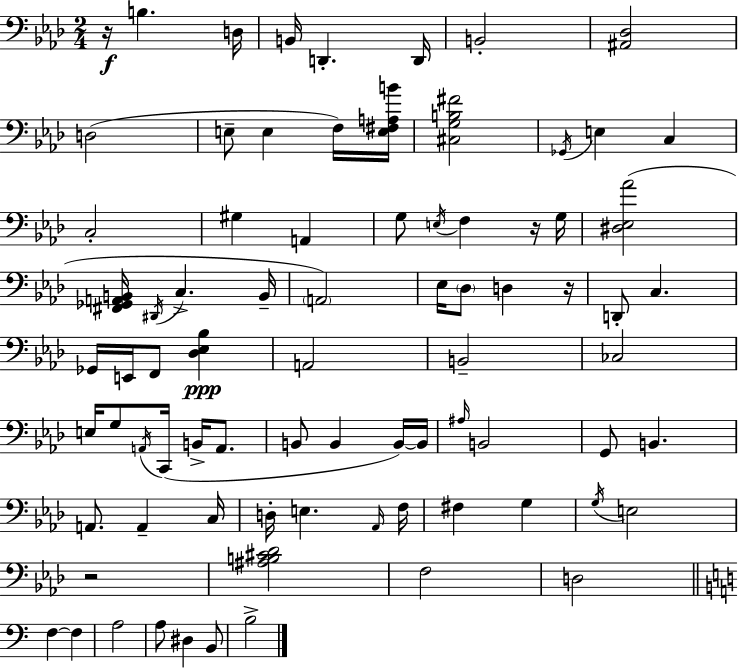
{
  \clef bass
  \numericTimeSignature
  \time 2/4
  \key aes \major
  r16\f b4. d16 | b,16 d,4.-. d,16 | b,2-. | <ais, des>2 | \break d2( | e8-- e4 f16) <e fis a b'>16 | <cis g b fis'>2 | \acciaccatura { ges,16 } e4 c4 | \break c2-. | gis4 a,4 | g8 \acciaccatura { e16 } f4 r16 g16 | <dis ees aes'>2( | \break <fis, ges, a, b,>16 \acciaccatura { dis,16 } c4.-> b,16-- | \parenthesize a,2) | ees16 \parenthesize des8 d4 r16 | d,8-. c4. | \break ges,16 e,16 f,8 <des ees bes>4\ppp | a,2 | b,2-- | ces2 | \break e16 g8 \acciaccatura { a,16 } c,16( b,16-> a,8. | b,8 b,4 b,16~) b,16 | \grace { ais16 } b,2 | g,8 b,4. | \break a,8. a,4-- c16 | d16-. e4. \grace { aes,16 } f16 | fis4 g4 | \acciaccatura { g16 } e2 | \break r2 | <ais b cis' des'>2 | f2 | d2 | \break \bar "||" \break \key a \minor f4~ f4 | a2 | a8 dis4 b,8 | b2-> | \break \bar "|."
}